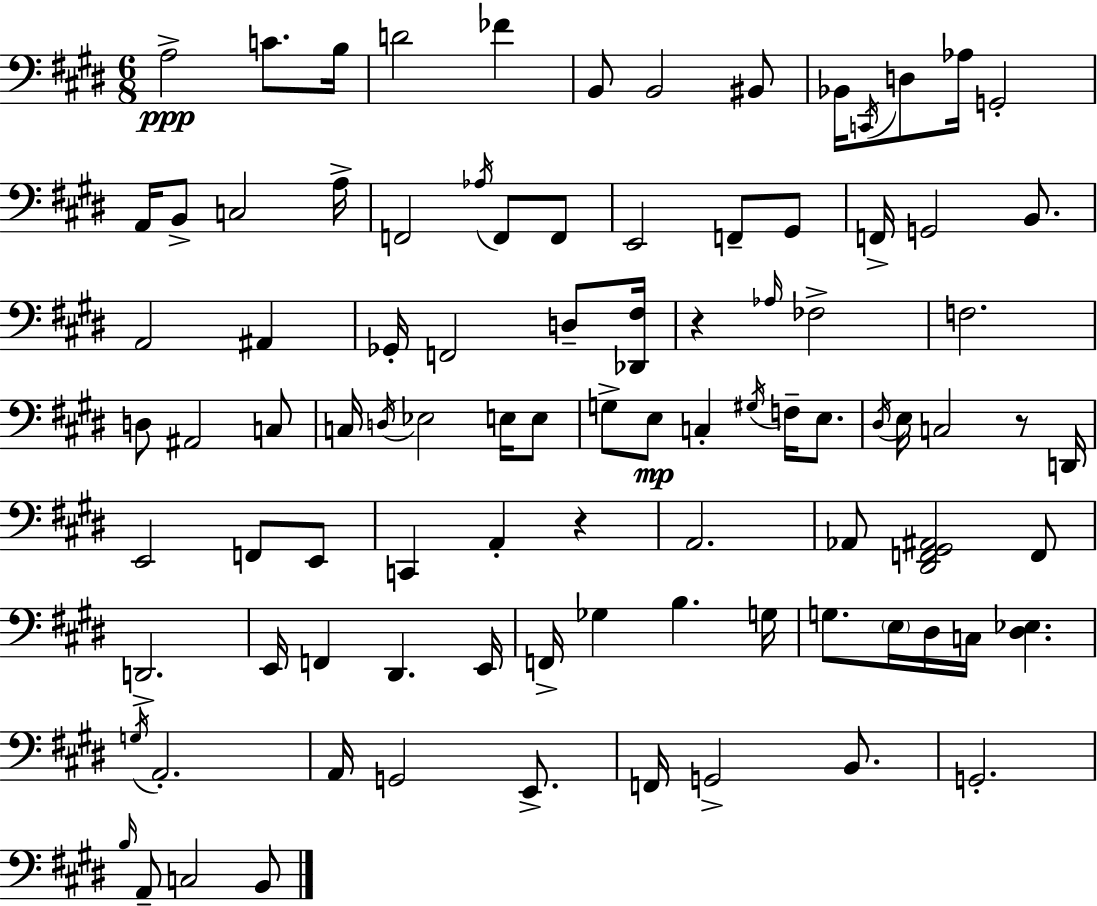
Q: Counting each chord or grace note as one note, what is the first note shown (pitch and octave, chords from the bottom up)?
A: A3